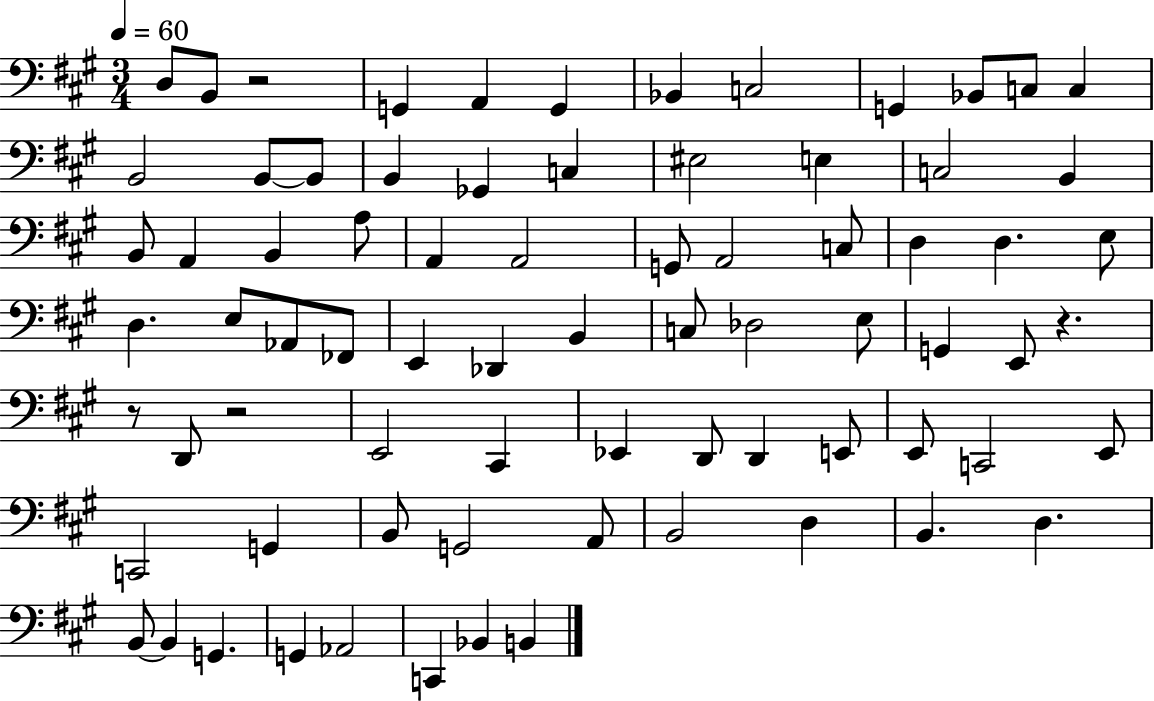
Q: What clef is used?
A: bass